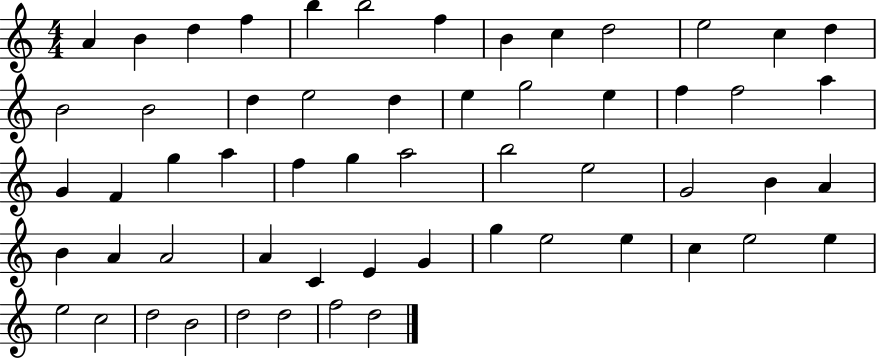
X:1
T:
M:4/4
L:1/8
K:C
A2 B2 d2 f2 | b2 b4 f2 | B2 c2 d4 | e4 c2 d2 |
B4 B4 | d2 e4 d2 | e2 g4 e2 | f2 f4 a2 |
G2 F2 g2 a2 | f2 g2 a4 | b4 e4 | G4 B2 A2 |
B2 A2 A4 | A2 C2 E2 G2 | g2 e4 e2 | c2 e4 e2 |
e4 c4 | d4 B4 | d4 d4 | f4 d4 |]